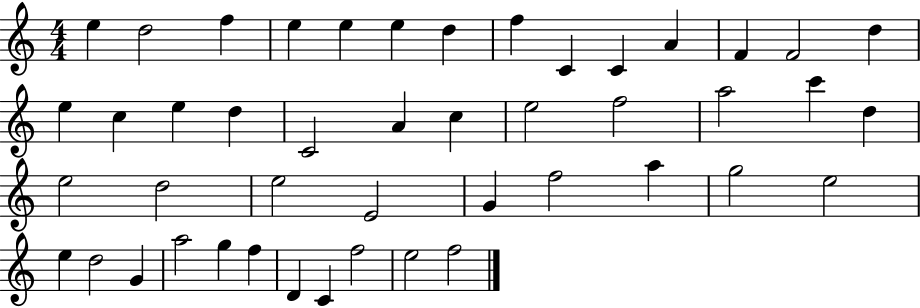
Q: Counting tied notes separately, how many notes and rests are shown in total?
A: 46